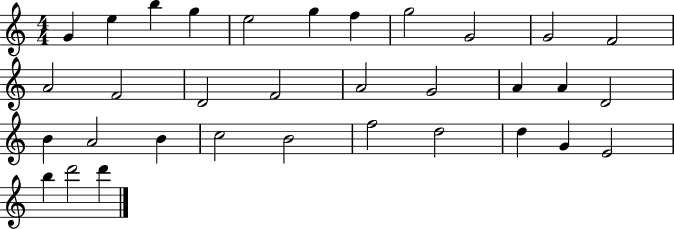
{
  \clef treble
  \numericTimeSignature
  \time 4/4
  \key c \major
  g'4 e''4 b''4 g''4 | e''2 g''4 f''4 | g''2 g'2 | g'2 f'2 | \break a'2 f'2 | d'2 f'2 | a'2 g'2 | a'4 a'4 d'2 | \break b'4 a'2 b'4 | c''2 b'2 | f''2 d''2 | d''4 g'4 e'2 | \break b''4 d'''2 d'''4 | \bar "|."
}